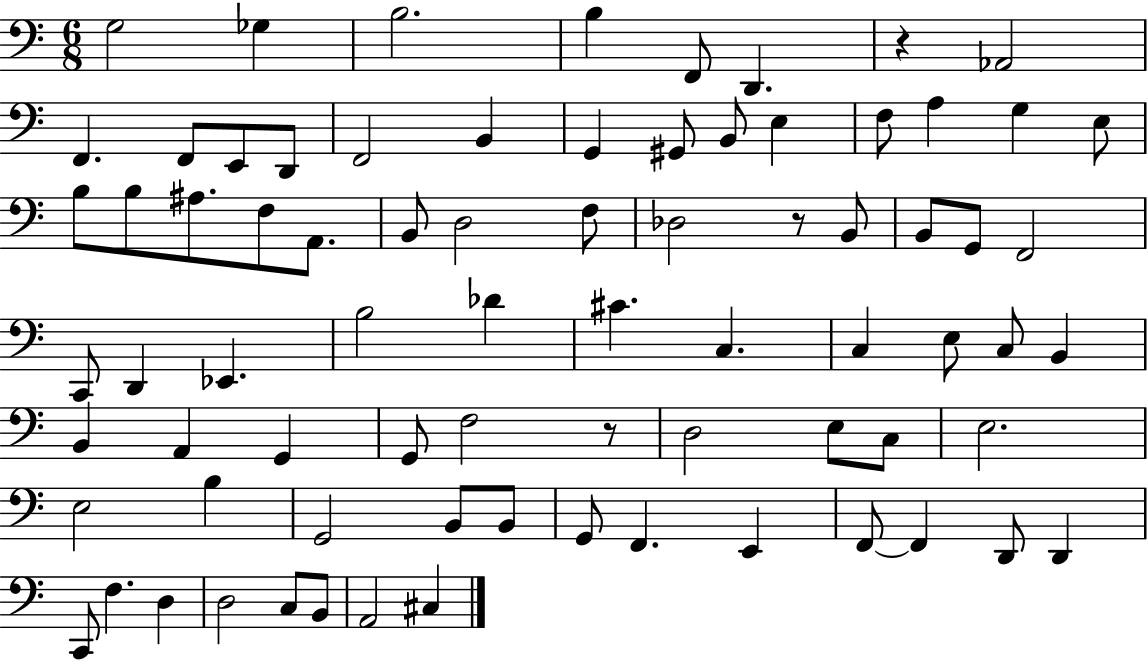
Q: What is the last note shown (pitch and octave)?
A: C#3